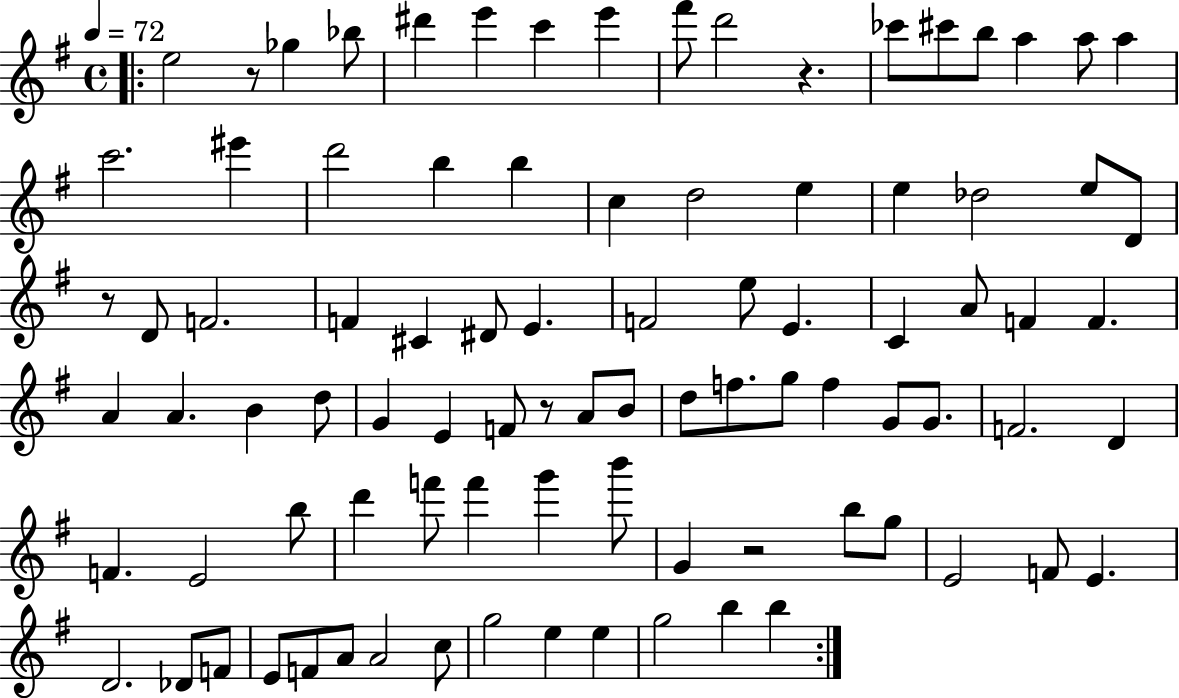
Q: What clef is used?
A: treble